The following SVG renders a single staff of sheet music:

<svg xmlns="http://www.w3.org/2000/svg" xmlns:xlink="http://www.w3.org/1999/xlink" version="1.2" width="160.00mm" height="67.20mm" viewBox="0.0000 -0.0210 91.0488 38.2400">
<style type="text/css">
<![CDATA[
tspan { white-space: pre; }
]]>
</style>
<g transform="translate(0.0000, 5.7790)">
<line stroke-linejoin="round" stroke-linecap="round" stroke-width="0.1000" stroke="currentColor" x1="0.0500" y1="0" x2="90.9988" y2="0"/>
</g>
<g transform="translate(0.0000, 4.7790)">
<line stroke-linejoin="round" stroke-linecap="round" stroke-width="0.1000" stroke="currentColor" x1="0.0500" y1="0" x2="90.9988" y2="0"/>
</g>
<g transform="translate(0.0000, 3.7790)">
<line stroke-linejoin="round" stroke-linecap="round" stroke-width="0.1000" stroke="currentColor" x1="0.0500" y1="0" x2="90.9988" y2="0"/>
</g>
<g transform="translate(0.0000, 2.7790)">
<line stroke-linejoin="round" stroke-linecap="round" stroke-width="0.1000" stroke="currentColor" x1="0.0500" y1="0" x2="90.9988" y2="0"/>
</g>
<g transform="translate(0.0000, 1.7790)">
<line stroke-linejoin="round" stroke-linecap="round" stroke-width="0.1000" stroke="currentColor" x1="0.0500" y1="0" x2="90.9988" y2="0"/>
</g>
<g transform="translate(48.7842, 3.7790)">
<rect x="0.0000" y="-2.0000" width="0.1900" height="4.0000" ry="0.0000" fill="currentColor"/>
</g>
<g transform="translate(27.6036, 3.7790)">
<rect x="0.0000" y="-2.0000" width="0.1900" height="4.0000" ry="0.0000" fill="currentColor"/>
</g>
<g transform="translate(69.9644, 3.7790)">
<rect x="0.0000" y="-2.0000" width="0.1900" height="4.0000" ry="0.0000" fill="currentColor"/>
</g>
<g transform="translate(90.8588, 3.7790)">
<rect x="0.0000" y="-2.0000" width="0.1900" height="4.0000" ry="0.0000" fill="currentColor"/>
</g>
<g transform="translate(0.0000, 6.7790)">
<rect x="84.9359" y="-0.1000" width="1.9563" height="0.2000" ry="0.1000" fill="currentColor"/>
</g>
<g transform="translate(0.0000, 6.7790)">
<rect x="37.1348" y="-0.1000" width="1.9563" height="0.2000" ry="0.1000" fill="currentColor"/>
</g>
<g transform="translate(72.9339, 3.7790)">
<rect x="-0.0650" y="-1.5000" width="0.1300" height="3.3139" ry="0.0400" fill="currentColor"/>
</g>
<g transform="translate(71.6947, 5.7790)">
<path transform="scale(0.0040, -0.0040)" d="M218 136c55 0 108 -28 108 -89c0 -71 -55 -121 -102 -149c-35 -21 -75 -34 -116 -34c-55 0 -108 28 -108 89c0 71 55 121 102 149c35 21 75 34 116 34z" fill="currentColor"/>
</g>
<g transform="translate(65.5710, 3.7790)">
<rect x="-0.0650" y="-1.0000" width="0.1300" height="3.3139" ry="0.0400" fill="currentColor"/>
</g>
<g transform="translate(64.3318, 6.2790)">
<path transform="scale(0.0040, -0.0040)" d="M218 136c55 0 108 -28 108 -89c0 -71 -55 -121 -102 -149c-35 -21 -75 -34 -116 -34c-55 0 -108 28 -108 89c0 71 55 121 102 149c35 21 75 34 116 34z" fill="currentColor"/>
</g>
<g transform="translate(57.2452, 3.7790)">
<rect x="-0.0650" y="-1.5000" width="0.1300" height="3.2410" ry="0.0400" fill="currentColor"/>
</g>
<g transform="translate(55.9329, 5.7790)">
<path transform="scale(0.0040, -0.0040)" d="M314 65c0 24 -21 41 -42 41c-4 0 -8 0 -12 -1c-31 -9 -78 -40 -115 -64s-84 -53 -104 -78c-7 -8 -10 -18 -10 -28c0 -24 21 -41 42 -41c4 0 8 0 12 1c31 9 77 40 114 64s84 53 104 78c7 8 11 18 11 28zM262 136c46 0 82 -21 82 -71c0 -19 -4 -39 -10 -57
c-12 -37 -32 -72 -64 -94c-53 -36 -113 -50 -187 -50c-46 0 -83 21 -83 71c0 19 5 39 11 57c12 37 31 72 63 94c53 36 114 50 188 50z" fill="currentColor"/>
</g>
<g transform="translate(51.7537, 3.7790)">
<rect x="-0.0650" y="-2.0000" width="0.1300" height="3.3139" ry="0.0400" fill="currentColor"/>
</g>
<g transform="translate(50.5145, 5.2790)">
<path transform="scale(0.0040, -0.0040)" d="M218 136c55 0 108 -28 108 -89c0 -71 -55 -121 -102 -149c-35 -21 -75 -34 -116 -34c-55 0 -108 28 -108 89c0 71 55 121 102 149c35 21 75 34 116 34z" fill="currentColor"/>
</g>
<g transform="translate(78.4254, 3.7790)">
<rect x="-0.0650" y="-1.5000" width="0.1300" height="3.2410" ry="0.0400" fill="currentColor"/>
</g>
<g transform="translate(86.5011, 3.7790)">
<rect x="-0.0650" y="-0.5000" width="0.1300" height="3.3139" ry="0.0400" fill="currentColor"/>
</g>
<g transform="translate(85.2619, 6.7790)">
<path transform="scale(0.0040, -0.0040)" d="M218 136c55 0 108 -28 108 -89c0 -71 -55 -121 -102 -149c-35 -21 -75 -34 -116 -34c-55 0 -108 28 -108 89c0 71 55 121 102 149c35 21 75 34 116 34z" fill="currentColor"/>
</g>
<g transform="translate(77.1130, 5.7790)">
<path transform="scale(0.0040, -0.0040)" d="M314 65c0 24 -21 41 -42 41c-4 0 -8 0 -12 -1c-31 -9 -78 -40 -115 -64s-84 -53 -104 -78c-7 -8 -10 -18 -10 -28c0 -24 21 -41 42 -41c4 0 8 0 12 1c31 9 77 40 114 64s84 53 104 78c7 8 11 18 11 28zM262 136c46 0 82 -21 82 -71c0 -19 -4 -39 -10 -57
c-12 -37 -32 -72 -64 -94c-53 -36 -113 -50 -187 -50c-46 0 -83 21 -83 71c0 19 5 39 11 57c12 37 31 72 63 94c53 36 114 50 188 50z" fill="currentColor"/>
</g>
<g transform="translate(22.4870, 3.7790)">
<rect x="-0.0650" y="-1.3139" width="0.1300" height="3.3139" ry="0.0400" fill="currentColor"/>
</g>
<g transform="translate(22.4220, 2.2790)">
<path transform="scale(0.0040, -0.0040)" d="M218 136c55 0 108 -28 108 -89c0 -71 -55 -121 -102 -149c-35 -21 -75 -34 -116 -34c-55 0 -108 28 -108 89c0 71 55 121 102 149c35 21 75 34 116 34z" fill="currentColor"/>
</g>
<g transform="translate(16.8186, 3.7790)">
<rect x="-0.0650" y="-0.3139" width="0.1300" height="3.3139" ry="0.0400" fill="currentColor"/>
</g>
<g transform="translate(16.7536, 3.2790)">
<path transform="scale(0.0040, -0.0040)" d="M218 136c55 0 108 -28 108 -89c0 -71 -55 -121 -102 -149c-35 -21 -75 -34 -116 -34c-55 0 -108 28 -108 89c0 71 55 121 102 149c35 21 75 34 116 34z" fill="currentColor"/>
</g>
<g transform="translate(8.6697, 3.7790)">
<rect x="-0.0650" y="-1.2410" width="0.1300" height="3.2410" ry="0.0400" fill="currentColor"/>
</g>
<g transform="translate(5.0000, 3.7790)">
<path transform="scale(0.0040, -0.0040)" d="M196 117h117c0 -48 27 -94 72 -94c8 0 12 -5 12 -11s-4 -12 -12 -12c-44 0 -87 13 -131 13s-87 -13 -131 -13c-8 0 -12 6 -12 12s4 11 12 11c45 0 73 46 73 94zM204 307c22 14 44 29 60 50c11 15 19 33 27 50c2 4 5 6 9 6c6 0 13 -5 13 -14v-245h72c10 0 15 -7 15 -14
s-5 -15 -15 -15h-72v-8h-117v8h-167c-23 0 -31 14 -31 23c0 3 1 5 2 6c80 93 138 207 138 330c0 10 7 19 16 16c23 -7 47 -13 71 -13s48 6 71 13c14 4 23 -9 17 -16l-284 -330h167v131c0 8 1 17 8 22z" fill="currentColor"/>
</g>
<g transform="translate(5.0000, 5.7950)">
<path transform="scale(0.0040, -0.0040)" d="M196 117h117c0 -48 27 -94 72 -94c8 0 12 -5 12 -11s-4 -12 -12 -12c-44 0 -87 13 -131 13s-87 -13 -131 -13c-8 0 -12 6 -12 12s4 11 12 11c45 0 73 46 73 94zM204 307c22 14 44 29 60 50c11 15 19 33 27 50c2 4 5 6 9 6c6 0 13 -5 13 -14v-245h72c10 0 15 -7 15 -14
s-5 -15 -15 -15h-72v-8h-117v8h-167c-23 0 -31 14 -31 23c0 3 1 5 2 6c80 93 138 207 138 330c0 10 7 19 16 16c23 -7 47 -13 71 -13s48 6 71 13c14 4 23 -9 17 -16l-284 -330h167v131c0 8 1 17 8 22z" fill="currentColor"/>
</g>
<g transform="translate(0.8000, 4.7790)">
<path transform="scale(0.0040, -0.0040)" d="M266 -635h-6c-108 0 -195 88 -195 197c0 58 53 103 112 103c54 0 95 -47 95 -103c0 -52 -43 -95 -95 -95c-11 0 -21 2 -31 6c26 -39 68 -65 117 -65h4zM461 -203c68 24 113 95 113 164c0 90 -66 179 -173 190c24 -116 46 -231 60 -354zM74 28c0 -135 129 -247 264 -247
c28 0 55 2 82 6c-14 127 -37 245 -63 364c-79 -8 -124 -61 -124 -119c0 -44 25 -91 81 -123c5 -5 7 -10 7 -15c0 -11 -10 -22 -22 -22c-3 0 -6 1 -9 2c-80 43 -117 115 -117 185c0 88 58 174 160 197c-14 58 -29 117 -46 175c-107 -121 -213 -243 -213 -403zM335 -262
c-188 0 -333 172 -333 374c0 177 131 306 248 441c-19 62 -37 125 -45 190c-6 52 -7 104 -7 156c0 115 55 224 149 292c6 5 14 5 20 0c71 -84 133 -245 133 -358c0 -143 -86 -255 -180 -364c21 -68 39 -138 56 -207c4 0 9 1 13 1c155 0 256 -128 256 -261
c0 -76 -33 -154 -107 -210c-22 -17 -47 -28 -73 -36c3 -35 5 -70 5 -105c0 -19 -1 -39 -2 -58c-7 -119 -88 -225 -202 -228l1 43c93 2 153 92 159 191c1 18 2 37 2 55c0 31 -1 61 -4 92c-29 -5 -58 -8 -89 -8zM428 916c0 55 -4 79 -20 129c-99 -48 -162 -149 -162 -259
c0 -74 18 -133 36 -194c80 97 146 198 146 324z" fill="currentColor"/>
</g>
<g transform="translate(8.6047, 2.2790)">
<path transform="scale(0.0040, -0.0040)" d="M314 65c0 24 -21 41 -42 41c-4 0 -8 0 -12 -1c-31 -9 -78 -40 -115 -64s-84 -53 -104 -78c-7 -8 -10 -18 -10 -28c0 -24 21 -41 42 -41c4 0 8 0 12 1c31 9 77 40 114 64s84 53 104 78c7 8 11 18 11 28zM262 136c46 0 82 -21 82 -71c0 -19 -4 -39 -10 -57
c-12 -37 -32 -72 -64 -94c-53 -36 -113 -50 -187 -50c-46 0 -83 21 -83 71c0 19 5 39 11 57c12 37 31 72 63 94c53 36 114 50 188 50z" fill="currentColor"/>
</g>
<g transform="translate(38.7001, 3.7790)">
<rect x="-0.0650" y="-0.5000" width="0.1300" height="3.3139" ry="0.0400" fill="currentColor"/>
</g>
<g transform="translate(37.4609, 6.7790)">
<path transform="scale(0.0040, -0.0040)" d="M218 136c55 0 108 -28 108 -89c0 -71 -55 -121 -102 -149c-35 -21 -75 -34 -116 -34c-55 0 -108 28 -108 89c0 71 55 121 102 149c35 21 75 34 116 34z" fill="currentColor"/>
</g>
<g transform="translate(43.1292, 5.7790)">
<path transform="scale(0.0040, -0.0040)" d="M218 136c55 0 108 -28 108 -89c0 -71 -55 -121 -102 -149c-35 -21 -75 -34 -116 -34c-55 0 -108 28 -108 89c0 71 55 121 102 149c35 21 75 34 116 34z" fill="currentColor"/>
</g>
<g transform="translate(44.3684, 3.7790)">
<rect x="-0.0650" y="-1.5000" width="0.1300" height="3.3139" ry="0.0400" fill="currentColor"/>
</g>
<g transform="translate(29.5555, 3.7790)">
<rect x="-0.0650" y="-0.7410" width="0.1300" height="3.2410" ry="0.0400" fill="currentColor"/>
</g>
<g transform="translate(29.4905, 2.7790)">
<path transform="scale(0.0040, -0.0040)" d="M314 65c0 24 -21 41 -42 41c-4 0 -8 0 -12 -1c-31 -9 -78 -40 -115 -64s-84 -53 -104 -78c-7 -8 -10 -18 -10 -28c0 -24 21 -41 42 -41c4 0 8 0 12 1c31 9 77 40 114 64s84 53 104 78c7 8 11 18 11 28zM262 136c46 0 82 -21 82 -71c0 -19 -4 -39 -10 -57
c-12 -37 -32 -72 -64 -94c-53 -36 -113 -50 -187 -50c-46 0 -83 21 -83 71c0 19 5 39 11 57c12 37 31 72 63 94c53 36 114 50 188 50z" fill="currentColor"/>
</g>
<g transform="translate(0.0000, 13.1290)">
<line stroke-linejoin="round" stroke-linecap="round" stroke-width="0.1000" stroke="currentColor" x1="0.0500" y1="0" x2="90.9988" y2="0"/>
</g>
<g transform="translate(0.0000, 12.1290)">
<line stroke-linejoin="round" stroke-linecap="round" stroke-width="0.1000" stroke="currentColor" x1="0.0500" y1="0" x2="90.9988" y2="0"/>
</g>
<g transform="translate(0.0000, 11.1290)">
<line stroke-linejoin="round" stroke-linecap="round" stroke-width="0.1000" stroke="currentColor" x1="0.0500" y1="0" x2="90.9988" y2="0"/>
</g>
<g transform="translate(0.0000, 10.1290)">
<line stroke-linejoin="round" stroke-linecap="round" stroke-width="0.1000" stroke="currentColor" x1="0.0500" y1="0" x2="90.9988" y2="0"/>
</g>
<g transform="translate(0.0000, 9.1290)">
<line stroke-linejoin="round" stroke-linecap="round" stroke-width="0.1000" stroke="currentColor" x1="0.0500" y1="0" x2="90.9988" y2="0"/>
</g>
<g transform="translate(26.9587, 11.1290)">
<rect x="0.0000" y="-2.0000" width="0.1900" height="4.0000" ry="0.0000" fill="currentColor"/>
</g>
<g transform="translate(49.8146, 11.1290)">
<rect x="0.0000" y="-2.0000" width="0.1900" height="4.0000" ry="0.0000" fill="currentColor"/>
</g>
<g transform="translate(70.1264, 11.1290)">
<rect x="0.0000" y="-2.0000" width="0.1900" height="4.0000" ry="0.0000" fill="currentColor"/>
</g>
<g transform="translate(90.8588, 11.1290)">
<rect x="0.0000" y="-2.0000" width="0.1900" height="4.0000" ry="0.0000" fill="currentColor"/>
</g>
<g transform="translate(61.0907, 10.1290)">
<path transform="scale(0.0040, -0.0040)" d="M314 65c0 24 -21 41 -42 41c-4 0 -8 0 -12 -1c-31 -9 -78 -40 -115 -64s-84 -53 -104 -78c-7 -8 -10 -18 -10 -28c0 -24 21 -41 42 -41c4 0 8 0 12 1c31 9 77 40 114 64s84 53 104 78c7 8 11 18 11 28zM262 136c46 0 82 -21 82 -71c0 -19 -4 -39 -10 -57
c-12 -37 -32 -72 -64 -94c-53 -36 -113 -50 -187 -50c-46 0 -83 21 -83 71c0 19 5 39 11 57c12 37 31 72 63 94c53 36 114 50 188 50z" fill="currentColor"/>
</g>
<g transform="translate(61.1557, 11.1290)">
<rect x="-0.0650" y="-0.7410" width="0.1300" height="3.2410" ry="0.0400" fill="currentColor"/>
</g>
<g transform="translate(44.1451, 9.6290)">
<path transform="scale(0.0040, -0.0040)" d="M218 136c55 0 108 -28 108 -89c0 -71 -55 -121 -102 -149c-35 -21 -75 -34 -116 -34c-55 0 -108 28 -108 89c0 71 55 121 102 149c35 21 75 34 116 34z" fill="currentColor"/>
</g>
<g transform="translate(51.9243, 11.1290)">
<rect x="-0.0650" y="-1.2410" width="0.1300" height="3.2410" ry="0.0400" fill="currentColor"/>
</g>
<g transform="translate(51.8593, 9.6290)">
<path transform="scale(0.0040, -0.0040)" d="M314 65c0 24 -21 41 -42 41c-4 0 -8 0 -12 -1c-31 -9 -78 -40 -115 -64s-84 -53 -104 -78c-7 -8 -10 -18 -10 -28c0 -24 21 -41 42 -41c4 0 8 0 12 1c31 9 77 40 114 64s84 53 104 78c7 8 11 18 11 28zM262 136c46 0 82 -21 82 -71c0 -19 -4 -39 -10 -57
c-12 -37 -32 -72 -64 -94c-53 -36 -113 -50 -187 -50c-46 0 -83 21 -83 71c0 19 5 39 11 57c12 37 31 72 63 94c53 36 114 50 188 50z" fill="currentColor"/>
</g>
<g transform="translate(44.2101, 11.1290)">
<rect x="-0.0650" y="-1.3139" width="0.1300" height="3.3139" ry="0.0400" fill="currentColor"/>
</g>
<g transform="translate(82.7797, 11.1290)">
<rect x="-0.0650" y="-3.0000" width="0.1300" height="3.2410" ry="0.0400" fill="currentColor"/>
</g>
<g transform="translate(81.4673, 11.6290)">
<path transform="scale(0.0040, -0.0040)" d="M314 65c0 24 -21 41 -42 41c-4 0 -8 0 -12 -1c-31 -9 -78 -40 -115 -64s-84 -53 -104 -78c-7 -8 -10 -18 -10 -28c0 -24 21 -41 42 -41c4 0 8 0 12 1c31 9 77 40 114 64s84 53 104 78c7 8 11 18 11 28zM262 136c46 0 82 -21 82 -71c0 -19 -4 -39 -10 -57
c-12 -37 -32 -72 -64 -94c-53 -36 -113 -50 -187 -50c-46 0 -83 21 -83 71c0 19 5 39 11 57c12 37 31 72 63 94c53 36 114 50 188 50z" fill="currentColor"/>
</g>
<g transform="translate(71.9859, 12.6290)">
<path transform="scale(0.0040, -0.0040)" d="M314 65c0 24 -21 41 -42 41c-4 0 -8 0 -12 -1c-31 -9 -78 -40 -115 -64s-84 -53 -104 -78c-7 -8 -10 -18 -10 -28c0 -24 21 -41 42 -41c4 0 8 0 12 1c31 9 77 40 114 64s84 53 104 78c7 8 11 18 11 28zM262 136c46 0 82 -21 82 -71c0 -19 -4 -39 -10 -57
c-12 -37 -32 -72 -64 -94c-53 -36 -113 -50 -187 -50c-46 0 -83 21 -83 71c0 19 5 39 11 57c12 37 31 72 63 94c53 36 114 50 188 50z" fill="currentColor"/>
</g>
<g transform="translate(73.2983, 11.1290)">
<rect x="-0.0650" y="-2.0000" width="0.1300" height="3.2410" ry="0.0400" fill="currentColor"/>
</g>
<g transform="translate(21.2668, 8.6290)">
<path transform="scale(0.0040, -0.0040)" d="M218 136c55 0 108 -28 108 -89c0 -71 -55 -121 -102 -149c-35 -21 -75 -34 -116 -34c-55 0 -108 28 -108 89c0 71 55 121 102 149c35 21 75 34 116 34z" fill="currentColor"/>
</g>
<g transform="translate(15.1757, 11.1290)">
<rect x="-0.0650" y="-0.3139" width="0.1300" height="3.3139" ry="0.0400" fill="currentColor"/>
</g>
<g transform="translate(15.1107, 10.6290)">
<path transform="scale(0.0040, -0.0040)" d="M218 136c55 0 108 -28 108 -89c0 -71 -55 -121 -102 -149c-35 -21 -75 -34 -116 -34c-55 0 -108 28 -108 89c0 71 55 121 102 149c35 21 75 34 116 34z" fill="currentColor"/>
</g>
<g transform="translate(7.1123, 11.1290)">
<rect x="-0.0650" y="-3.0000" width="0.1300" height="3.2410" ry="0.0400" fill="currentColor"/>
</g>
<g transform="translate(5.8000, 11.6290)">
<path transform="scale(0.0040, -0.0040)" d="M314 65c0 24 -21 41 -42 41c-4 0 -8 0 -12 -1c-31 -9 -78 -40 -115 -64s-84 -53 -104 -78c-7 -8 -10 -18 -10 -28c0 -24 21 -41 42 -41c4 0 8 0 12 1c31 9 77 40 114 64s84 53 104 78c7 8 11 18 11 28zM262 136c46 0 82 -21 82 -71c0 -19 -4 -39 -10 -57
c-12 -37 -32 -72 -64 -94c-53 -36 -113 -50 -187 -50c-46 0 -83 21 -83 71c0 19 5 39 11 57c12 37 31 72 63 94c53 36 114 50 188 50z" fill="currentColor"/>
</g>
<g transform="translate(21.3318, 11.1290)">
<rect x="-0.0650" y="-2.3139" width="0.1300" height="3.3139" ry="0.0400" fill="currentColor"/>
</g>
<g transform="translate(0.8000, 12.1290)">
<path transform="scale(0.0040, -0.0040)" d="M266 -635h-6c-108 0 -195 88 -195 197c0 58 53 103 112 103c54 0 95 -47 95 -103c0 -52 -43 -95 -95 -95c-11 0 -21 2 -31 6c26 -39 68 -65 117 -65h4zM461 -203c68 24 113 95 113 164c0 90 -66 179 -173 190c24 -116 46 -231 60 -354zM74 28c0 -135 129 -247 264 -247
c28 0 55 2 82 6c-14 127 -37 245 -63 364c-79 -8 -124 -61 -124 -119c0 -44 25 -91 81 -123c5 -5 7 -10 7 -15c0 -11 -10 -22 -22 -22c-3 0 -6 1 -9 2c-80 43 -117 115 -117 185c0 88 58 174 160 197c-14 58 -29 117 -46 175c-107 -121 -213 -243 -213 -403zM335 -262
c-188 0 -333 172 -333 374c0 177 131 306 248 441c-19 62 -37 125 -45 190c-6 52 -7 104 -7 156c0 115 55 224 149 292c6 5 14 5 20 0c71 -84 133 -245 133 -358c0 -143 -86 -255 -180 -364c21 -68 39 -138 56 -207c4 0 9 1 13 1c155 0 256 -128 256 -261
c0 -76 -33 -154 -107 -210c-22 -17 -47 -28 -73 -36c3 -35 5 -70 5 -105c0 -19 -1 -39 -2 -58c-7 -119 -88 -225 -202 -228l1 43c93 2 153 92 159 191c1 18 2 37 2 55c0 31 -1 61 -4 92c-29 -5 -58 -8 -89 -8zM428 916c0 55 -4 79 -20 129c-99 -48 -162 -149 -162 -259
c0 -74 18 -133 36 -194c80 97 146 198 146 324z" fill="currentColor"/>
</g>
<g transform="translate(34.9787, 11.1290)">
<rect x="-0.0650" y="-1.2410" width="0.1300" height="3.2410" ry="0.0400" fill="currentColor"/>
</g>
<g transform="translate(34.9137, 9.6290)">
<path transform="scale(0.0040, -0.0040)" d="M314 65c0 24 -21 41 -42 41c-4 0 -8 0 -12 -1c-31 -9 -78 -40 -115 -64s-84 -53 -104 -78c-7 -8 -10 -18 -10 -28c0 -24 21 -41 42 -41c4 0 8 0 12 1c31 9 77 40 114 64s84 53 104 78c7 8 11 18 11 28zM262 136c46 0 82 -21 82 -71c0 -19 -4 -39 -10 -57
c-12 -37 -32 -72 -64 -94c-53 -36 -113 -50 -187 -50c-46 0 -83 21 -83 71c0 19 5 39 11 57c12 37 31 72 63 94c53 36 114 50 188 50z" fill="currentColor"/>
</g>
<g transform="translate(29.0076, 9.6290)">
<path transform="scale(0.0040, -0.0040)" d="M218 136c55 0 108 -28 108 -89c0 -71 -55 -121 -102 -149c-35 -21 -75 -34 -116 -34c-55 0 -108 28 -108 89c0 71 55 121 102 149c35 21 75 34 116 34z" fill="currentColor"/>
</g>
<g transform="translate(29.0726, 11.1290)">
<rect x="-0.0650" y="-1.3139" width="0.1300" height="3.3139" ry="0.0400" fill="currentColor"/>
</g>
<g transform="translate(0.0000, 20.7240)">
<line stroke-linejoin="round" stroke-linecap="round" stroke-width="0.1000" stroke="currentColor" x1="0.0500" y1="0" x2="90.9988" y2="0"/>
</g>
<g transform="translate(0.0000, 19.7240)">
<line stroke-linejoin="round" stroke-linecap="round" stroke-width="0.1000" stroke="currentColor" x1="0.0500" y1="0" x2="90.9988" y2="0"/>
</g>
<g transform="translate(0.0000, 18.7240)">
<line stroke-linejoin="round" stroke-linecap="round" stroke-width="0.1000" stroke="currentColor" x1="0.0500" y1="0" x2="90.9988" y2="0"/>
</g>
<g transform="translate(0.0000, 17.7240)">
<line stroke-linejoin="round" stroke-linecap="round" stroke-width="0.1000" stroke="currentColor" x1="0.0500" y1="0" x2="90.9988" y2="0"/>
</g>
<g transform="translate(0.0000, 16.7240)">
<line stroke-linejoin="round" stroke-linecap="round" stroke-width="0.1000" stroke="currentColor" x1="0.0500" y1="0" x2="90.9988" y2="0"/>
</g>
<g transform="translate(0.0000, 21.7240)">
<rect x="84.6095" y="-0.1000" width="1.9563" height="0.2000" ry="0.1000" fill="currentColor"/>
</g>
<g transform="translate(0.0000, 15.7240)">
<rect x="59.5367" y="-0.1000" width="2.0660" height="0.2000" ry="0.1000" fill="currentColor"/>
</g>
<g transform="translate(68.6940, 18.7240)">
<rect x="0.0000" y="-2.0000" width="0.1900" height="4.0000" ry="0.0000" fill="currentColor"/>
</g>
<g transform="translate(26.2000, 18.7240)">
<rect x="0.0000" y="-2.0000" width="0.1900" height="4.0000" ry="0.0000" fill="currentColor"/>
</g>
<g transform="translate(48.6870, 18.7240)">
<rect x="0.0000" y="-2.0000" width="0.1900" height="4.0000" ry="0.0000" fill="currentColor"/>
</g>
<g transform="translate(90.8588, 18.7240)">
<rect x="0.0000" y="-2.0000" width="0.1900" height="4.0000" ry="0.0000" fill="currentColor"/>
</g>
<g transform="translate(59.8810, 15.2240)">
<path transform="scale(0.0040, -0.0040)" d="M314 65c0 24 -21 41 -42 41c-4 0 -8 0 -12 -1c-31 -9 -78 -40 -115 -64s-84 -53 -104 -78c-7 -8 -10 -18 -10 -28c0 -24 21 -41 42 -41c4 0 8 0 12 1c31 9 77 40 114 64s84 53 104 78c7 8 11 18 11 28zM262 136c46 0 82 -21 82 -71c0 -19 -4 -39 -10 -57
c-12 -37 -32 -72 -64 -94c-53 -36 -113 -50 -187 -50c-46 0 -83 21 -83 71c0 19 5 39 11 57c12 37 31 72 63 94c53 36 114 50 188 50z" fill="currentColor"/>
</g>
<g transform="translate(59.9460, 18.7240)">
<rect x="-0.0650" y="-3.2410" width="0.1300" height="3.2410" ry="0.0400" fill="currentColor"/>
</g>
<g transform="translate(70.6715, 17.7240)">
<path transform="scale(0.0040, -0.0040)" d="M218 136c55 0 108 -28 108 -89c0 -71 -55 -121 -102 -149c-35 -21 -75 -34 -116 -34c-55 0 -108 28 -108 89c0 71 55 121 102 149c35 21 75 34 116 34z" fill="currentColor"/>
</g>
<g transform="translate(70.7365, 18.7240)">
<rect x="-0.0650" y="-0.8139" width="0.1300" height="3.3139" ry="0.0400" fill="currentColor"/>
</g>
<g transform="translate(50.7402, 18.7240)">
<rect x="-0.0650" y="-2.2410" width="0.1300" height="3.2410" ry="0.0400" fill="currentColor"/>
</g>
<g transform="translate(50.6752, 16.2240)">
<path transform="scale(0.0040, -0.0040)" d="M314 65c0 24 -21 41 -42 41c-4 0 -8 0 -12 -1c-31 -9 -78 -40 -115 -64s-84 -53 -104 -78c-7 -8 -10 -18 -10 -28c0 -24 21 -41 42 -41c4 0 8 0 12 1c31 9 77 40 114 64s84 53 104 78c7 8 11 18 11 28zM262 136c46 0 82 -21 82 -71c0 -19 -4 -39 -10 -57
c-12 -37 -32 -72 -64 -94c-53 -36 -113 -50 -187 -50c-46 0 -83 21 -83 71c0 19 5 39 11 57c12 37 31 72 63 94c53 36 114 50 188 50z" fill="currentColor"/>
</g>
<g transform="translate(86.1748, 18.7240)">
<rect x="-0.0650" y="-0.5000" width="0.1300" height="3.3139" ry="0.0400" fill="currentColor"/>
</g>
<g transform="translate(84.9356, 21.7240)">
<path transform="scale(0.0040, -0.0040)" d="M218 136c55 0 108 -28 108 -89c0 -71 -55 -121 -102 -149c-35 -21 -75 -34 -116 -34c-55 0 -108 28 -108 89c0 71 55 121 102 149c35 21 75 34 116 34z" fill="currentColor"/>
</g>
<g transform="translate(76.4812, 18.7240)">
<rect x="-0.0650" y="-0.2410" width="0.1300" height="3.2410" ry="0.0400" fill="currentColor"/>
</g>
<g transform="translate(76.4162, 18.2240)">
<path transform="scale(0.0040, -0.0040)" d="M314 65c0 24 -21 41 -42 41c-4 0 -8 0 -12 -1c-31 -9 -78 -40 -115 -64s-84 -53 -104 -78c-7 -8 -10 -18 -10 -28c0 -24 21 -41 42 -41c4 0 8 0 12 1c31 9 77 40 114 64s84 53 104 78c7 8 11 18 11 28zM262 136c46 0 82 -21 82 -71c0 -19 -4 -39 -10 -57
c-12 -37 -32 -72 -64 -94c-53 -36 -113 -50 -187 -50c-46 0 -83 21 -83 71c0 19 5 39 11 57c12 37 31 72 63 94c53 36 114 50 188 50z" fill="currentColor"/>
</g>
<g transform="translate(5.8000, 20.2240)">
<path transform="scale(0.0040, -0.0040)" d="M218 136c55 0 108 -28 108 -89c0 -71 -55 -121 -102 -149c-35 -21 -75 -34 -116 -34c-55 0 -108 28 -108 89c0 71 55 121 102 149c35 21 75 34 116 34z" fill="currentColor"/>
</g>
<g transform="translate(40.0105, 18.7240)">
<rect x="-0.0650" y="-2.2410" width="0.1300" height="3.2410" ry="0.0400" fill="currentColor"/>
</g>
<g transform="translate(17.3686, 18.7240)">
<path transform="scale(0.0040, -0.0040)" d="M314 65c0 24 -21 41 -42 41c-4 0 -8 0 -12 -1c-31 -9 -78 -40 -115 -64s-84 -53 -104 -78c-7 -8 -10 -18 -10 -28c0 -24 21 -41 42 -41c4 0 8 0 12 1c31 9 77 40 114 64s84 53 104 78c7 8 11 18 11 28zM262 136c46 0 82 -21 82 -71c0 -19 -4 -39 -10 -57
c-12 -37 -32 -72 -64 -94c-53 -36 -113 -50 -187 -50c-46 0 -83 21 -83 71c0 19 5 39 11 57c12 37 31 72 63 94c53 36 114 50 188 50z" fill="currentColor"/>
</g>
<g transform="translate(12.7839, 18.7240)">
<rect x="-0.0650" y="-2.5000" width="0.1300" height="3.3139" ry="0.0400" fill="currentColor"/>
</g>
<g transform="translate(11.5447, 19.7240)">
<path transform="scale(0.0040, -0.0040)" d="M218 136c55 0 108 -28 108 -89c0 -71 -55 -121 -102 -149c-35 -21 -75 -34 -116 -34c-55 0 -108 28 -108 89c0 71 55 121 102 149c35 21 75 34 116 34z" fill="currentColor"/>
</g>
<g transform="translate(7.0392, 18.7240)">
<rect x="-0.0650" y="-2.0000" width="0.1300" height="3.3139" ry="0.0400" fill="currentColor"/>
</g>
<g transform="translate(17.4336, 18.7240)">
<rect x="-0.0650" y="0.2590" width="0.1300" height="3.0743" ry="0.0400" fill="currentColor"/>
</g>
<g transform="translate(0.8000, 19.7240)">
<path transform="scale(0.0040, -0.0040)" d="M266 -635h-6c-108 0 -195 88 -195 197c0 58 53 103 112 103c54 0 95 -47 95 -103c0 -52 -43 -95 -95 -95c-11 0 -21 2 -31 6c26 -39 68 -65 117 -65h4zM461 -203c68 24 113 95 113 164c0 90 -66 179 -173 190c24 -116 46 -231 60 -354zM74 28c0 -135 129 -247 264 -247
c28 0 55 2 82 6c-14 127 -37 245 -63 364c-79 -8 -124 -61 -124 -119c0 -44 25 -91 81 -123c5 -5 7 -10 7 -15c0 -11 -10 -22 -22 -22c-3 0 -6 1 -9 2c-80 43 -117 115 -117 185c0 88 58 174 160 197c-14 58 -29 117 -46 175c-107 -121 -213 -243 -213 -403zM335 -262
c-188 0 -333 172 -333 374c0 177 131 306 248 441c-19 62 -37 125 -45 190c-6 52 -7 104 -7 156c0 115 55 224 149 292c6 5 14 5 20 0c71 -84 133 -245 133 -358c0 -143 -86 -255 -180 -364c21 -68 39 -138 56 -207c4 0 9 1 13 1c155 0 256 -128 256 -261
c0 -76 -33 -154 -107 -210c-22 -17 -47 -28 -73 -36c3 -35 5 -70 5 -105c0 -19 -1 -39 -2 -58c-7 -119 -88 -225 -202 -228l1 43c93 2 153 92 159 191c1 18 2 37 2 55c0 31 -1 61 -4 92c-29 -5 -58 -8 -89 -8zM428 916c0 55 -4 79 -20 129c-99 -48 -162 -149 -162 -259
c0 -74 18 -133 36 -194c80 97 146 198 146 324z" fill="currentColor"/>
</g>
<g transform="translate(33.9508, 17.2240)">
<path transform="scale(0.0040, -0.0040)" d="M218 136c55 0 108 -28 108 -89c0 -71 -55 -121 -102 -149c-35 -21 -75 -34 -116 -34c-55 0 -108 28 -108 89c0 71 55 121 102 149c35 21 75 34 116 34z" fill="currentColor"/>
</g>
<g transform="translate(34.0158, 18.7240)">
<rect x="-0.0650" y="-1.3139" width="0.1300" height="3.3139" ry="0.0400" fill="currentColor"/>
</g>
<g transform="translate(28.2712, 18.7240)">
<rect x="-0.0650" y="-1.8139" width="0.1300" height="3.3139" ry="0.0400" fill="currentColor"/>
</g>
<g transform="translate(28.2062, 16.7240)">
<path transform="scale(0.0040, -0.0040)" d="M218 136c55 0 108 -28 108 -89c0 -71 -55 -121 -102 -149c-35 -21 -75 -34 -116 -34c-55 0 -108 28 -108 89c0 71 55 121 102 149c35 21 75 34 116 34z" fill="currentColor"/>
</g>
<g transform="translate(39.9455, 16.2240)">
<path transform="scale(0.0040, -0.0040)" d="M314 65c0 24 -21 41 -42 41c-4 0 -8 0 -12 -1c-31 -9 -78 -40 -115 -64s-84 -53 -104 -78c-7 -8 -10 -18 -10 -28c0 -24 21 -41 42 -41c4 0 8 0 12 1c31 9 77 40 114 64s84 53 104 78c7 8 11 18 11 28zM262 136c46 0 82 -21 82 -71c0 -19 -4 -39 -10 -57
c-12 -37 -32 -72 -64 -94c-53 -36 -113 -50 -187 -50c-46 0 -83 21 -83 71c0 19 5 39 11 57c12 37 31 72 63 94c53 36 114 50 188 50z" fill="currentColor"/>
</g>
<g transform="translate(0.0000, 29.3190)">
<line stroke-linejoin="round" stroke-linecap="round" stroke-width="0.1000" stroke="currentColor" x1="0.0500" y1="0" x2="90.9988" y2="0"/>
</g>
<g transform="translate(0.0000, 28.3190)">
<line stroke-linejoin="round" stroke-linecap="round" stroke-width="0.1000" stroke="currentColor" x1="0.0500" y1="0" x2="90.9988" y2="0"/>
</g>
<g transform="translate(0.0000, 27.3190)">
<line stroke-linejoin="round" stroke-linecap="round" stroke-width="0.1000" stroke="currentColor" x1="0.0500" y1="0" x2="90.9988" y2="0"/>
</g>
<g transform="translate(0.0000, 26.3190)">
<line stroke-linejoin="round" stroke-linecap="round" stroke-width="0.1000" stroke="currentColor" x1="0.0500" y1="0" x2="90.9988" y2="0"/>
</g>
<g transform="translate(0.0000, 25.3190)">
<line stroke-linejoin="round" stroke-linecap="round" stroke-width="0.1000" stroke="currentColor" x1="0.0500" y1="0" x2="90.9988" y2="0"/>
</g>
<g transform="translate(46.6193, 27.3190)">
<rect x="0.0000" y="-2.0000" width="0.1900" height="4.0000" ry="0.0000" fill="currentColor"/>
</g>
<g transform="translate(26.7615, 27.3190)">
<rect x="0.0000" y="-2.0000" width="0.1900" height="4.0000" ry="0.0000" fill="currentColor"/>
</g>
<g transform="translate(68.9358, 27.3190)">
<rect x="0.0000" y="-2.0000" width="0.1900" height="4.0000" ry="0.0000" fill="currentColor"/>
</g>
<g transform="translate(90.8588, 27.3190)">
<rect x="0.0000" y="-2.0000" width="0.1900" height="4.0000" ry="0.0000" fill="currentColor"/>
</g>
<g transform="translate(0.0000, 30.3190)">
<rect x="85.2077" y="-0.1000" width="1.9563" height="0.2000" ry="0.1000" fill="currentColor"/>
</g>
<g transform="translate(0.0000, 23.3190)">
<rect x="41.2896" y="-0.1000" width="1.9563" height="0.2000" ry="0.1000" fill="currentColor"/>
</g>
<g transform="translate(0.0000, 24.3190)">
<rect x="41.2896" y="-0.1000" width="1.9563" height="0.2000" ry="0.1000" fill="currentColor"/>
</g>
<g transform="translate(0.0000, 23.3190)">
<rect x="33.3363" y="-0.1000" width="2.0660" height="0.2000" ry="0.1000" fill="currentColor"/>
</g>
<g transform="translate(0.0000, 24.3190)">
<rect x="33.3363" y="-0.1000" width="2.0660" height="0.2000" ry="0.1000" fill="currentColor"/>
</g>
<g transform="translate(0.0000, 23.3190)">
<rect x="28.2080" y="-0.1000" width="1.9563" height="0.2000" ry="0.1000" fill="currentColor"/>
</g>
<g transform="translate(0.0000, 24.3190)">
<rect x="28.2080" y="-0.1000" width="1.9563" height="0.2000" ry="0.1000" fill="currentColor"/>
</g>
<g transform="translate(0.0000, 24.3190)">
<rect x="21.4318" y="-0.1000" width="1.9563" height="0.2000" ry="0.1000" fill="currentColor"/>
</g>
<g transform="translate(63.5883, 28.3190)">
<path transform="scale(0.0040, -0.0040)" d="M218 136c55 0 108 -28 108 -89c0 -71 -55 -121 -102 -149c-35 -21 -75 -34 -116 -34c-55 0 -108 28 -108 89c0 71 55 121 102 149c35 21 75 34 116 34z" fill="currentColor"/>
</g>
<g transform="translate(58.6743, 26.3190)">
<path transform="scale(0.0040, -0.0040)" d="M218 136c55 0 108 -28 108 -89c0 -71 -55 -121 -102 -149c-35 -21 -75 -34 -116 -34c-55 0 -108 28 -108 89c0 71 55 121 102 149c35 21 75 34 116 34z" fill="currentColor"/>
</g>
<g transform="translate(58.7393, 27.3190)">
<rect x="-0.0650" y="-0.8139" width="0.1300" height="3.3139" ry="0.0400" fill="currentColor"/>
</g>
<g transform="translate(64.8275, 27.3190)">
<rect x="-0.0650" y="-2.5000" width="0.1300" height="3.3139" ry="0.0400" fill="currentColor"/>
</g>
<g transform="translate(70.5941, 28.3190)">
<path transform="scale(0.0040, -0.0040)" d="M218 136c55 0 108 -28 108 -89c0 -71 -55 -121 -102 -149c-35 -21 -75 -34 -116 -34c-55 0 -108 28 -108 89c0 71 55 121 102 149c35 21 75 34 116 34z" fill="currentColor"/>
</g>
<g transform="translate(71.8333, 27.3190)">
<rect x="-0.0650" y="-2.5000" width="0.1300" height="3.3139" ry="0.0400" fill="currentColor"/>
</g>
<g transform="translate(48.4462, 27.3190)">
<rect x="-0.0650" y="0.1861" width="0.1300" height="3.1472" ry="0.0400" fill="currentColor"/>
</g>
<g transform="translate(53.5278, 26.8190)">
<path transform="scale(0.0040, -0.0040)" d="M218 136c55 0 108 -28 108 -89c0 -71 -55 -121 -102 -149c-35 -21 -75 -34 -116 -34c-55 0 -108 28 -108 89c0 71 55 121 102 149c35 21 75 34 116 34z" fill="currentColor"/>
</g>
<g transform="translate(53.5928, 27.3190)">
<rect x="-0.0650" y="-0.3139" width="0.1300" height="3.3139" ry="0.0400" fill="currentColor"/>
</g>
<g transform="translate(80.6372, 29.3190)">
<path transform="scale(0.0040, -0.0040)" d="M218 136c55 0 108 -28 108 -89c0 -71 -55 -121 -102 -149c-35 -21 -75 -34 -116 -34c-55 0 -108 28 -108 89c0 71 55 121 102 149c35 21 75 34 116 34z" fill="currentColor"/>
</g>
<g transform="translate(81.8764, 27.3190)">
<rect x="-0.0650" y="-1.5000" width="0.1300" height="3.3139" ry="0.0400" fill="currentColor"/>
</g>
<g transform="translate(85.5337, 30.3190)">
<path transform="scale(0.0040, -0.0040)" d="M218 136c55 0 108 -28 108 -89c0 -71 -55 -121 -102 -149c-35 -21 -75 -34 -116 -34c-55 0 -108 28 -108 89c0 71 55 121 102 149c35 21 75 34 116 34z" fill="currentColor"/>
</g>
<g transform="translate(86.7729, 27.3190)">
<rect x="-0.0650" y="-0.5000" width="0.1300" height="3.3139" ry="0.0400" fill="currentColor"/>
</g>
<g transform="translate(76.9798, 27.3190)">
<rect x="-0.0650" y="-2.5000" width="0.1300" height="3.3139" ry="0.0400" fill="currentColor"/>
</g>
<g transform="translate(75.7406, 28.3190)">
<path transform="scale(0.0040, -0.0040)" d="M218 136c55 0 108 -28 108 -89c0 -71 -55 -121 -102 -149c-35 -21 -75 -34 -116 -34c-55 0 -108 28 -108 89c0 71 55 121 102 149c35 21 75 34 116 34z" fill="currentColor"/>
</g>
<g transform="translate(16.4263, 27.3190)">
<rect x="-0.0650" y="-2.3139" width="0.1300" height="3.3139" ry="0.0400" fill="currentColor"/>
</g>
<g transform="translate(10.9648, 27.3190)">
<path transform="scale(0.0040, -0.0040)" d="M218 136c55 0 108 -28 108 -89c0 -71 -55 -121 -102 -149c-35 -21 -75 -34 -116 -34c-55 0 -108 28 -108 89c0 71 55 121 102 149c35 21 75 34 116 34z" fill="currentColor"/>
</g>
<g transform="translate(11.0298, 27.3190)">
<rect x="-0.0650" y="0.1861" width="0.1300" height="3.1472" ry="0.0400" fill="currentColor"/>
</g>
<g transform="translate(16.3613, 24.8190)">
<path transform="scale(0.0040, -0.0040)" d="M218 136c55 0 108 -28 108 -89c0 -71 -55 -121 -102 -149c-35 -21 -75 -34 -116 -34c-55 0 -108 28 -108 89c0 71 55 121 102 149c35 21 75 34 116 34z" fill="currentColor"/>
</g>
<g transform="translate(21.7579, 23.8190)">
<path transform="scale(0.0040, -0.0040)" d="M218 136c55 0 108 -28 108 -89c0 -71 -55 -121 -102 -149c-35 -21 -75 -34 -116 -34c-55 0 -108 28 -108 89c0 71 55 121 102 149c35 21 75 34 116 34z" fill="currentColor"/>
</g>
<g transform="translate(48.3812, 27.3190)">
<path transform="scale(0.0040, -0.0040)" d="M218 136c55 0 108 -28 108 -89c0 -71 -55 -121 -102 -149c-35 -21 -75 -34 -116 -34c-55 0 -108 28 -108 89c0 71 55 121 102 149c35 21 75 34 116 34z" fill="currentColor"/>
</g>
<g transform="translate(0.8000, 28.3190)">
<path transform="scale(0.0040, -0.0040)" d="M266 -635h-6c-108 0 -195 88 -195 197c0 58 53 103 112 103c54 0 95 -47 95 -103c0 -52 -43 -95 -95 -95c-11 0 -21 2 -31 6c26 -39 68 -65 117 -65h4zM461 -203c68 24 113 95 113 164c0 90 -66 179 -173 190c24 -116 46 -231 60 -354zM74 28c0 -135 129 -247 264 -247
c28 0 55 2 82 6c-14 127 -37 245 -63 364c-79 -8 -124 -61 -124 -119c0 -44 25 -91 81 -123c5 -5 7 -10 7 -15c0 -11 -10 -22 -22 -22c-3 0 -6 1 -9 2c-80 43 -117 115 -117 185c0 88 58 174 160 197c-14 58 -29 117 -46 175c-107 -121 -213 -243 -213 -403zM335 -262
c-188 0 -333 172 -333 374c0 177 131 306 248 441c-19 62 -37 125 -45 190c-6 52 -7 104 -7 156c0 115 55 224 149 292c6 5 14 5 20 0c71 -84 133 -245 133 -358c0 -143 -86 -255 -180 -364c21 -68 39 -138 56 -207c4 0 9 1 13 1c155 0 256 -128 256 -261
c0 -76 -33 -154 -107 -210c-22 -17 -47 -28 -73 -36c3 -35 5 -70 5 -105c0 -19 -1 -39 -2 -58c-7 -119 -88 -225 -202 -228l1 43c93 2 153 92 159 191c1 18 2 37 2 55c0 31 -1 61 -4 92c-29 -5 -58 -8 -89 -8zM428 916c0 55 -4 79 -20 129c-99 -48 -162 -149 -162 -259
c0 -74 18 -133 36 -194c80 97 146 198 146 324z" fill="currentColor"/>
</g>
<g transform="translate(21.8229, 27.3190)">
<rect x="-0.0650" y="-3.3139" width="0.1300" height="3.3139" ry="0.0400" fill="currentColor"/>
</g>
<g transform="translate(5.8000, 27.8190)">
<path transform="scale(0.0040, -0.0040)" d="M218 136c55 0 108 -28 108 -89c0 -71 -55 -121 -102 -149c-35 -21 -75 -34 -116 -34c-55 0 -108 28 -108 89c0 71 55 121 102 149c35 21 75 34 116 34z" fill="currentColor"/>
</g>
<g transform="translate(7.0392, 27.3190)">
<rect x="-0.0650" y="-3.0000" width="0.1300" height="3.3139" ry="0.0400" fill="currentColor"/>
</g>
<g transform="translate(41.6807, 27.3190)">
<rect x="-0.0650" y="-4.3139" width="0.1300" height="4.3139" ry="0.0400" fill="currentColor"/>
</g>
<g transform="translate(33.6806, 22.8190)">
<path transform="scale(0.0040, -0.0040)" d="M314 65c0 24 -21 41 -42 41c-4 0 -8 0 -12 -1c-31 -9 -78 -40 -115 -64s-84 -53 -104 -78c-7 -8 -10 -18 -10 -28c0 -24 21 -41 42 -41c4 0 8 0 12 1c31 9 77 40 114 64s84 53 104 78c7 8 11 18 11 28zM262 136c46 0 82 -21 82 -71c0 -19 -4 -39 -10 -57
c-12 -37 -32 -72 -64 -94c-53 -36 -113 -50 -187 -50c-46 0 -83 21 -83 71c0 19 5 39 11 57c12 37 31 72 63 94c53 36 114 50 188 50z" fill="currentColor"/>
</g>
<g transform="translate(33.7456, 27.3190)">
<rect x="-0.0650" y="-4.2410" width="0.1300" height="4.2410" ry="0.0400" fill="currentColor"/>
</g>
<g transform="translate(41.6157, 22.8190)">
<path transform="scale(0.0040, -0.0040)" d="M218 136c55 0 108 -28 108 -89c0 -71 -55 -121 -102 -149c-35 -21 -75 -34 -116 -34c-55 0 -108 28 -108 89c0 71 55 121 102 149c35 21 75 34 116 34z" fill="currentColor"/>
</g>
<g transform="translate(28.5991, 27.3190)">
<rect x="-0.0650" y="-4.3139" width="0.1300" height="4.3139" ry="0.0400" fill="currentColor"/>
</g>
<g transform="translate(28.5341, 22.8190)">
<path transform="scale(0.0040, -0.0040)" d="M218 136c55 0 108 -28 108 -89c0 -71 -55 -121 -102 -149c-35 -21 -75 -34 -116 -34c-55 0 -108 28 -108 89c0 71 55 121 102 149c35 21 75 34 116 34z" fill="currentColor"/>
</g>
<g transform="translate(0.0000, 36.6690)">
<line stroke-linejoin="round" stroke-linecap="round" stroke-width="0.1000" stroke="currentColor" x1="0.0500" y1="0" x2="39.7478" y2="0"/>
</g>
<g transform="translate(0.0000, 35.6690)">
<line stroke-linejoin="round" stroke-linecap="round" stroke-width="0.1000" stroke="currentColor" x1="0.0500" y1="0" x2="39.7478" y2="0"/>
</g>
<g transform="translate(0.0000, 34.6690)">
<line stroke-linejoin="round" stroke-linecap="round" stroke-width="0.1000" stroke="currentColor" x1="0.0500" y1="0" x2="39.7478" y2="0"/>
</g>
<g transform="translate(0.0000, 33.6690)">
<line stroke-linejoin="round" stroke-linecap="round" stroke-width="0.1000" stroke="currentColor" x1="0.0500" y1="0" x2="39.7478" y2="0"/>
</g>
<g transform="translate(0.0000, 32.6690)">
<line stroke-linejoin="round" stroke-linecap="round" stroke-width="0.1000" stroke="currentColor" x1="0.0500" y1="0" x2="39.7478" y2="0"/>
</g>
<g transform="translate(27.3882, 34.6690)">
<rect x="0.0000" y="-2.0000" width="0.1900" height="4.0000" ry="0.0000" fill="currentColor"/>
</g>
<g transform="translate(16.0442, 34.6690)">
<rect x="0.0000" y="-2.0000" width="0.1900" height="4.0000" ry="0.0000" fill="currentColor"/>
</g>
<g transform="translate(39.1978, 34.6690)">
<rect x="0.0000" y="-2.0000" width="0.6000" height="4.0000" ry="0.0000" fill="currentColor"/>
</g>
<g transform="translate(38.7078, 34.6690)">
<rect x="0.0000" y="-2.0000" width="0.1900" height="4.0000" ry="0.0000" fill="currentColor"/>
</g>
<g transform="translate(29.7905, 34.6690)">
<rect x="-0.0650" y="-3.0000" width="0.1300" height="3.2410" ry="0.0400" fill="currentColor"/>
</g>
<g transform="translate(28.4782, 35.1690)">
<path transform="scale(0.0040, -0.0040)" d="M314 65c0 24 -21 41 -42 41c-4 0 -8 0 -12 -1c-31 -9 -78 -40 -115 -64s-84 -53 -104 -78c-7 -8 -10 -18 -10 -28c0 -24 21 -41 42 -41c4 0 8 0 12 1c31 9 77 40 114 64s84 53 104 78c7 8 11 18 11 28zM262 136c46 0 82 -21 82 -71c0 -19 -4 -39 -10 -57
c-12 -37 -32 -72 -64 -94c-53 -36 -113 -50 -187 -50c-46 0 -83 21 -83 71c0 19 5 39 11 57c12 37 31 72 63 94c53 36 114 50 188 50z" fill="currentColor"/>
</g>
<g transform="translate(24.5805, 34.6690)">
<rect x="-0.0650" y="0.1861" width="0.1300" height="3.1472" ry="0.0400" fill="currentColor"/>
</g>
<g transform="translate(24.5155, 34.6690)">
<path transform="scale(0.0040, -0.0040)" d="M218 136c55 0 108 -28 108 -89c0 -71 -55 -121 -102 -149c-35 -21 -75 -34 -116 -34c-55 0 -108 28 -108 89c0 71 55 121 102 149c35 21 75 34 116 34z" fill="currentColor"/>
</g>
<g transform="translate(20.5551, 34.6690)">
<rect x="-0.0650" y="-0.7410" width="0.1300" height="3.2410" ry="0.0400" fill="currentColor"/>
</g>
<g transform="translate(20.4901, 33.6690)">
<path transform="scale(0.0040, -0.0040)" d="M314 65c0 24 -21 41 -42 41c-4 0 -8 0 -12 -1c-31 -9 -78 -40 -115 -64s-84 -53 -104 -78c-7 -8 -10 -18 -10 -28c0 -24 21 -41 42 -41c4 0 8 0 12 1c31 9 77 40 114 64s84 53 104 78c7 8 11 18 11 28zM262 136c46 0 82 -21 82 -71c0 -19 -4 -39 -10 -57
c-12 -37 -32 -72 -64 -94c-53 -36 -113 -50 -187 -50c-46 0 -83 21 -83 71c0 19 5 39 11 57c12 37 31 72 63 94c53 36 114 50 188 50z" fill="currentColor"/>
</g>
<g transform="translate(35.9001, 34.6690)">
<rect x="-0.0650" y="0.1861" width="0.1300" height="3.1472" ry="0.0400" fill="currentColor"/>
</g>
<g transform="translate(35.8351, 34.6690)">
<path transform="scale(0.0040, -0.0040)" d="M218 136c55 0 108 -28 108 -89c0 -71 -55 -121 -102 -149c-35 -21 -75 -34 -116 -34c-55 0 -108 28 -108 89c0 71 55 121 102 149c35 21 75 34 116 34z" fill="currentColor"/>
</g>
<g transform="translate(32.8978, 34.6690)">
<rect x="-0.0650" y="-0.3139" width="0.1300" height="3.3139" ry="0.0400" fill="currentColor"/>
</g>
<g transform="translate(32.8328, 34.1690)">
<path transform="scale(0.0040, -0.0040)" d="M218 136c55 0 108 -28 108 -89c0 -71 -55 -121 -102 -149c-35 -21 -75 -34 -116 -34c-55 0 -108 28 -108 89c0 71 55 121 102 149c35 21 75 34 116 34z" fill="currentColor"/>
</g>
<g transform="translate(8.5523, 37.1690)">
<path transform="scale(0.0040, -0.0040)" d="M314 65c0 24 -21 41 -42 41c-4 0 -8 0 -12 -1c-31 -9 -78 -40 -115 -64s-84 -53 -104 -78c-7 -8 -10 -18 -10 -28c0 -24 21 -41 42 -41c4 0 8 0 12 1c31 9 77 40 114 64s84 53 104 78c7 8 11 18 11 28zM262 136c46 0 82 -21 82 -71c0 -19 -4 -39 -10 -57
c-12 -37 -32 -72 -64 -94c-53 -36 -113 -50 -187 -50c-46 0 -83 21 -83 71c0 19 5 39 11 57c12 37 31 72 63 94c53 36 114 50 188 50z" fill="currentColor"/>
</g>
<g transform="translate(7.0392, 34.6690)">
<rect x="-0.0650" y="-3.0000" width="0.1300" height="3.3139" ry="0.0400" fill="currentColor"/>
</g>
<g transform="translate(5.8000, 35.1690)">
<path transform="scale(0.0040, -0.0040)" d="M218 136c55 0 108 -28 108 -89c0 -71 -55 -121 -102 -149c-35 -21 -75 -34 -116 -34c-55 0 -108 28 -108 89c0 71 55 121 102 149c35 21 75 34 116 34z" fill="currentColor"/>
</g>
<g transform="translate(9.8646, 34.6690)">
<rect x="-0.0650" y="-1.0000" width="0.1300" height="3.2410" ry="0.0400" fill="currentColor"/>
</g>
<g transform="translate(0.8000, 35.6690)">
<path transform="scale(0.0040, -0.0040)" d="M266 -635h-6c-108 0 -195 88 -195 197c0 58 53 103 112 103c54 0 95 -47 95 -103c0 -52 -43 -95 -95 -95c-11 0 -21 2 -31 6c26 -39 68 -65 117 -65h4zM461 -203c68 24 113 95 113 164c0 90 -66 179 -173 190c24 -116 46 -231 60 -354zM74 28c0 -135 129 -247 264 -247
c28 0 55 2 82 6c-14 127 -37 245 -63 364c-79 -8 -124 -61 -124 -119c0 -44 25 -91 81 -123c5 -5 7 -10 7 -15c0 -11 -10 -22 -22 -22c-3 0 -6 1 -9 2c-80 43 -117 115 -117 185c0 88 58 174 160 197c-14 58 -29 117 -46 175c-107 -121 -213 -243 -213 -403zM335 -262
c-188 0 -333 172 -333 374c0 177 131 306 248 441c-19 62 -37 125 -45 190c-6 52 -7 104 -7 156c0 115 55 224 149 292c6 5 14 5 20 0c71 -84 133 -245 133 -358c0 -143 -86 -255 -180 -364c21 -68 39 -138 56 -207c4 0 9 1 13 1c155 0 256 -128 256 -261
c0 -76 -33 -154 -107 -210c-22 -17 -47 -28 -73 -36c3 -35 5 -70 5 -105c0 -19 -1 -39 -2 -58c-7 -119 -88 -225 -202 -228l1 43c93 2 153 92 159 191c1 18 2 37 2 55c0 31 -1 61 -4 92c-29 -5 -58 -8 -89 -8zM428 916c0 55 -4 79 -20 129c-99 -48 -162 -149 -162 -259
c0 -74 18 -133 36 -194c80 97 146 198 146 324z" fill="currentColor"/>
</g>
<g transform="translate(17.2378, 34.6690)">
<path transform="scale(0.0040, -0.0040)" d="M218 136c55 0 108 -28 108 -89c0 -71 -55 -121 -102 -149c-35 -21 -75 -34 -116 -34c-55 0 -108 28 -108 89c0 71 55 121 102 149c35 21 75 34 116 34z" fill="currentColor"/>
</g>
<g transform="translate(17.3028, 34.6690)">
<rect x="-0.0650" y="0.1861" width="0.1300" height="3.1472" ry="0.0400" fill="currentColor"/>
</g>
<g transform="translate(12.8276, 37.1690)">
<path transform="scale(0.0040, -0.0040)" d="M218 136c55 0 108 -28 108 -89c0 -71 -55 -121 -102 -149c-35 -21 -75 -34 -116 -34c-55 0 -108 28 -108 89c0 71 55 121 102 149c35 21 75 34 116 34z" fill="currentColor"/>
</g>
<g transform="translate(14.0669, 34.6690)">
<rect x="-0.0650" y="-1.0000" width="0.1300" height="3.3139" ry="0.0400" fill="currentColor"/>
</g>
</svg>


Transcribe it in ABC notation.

X:1
T:
M:4/4
L:1/8
K:C
e4 c2 e2 | d4 C2 E2 | F2 E4 D2 | E2 E4 C2 |
A4 c2 g2 | e2 e4 e2 | e4 d4 | F4 A4 |
F2 G2 B4 | f2 e2 g4 | g4 b4 | d2 c4 C2 |
A2 B2 g2 b2 | d'2 d'4 d'2 | B2 c2 d2 G2 | G2 G2 E2 C2 |
A2 D4 D2 | B2 d4 B2 | A4 c2 B2 |]